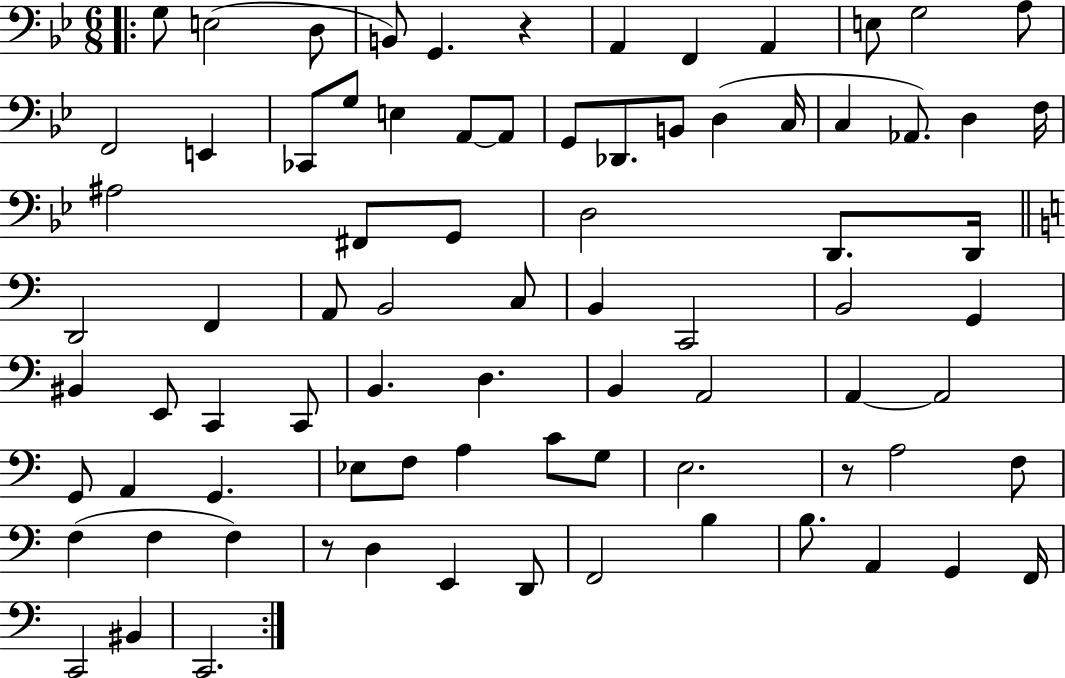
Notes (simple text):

G3/e E3/h D3/e B2/e G2/q. R/q A2/q F2/q A2/q E3/e G3/h A3/e F2/h E2/q Cb2/e G3/e E3/q A2/e A2/e G2/e Db2/e. B2/e D3/q C3/s C3/q Ab2/e. D3/q F3/s A#3/h F#2/e G2/e D3/h D2/e. D2/s D2/h F2/q A2/e B2/h C3/e B2/q C2/h B2/h G2/q B#2/q E2/e C2/q C2/e B2/q. D3/q. B2/q A2/h A2/q A2/h G2/e A2/q G2/q. Eb3/e F3/e A3/q C4/e G3/e E3/h. R/e A3/h F3/e F3/q F3/q F3/q R/e D3/q E2/q D2/e F2/h B3/q B3/e. A2/q G2/q F2/s C2/h B#2/q C2/h.